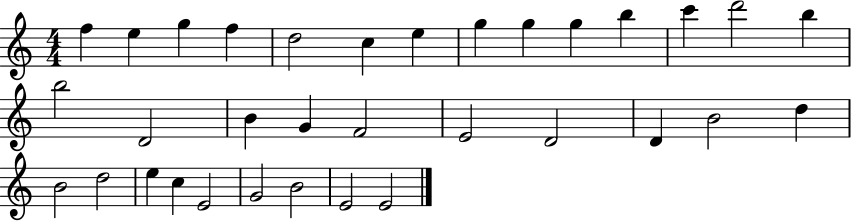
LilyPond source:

{
  \clef treble
  \numericTimeSignature
  \time 4/4
  \key c \major
  f''4 e''4 g''4 f''4 | d''2 c''4 e''4 | g''4 g''4 g''4 b''4 | c'''4 d'''2 b''4 | \break b''2 d'2 | b'4 g'4 f'2 | e'2 d'2 | d'4 b'2 d''4 | \break b'2 d''2 | e''4 c''4 e'2 | g'2 b'2 | e'2 e'2 | \break \bar "|."
}